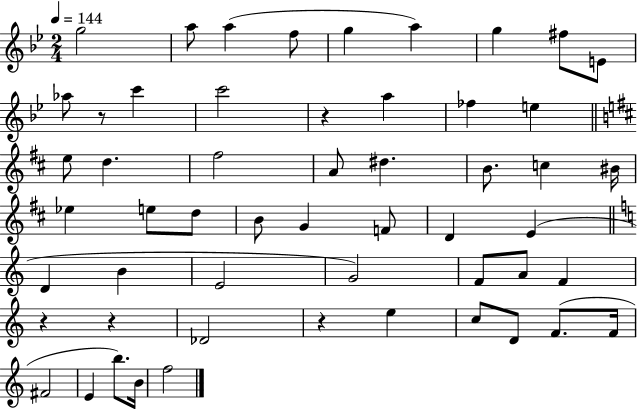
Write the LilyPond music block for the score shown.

{
  \clef treble
  \numericTimeSignature
  \time 2/4
  \key bes \major
  \tempo 4 = 144
  g''2 | a''8 a''4( f''8 | g''4 a''4) | g''4 fis''8 e'8 | \break aes''8 r8 c'''4 | c'''2 | r4 a''4 | fes''4 e''4 | \break \bar "||" \break \key d \major e''8 d''4. | fis''2 | a'8 dis''4. | b'8. c''4 bis'16 | \break ees''4 e''8 d''8 | b'8 g'4 f'8 | d'4 e'4( | \bar "||" \break \key c \major d'4 b'4 | e'2 | g'2) | f'8 a'8 f'4 | \break r4 r4 | des'2 | r4 e''4 | c''8 d'8 f'8.( f'16 | \break fis'2 | e'4 b''8.) b'16 | f''2 | \bar "|."
}